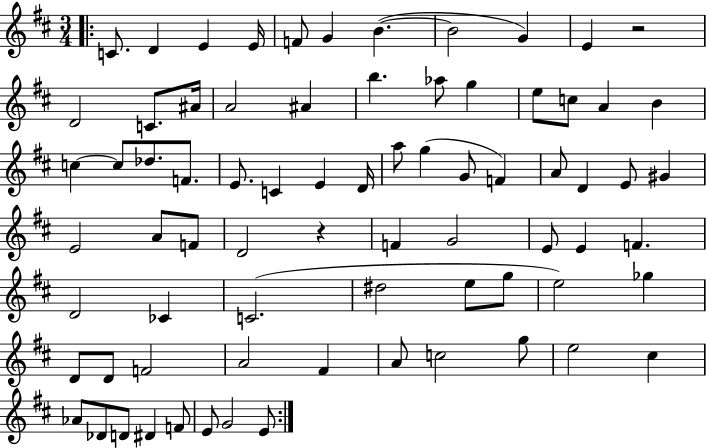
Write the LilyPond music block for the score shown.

{
  \clef treble
  \numericTimeSignature
  \time 3/4
  \key d \major
  \repeat volta 2 { \bar ".|:" c'8. d'4 e'4 e'16 | f'8 g'4 b'4.~( | b'2 g'4) | e'4 r2 | \break d'2 c'8. ais'16 | a'2 ais'4 | b''4. aes''8 g''4 | e''8 c''8 a'4 b'4 | \break c''4~ c''8 des''8. f'8. | e'8. c'4 e'4 d'16 | a''8 g''4( g'8 f'4) | a'8 d'4 e'8 gis'4 | \break e'2 a'8 f'8 | d'2 r4 | f'4 g'2 | e'8 e'4 f'4. | \break d'2 ces'4 | c'2.( | dis''2 e''8 g''8 | e''2) ges''4 | \break d'8 d'8 f'2 | a'2 fis'4 | a'8 c''2 g''8 | e''2 cis''4 | \break aes'8 des'8 d'8 dis'4 f'8 | e'8 g'2 e'8 | }
}